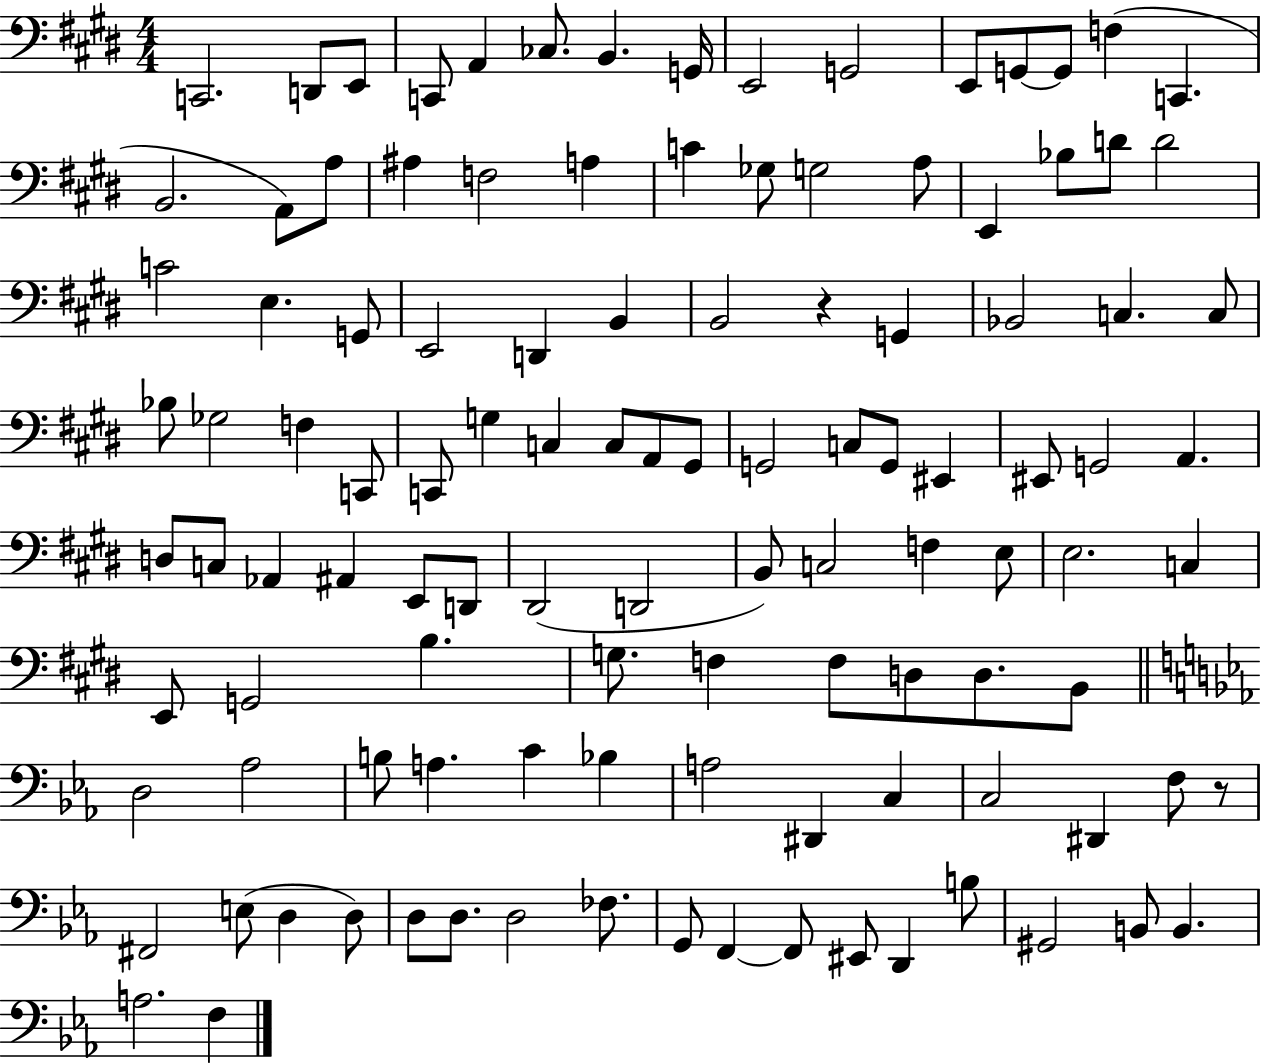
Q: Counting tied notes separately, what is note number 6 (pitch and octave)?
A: Cb3